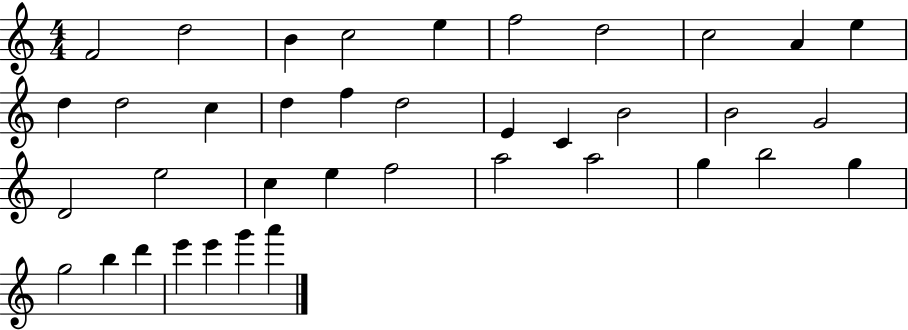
F4/h D5/h B4/q C5/h E5/q F5/h D5/h C5/h A4/q E5/q D5/q D5/h C5/q D5/q F5/q D5/h E4/q C4/q B4/h B4/h G4/h D4/h E5/h C5/q E5/q F5/h A5/h A5/h G5/q B5/h G5/q G5/h B5/q D6/q E6/q E6/q G6/q A6/q